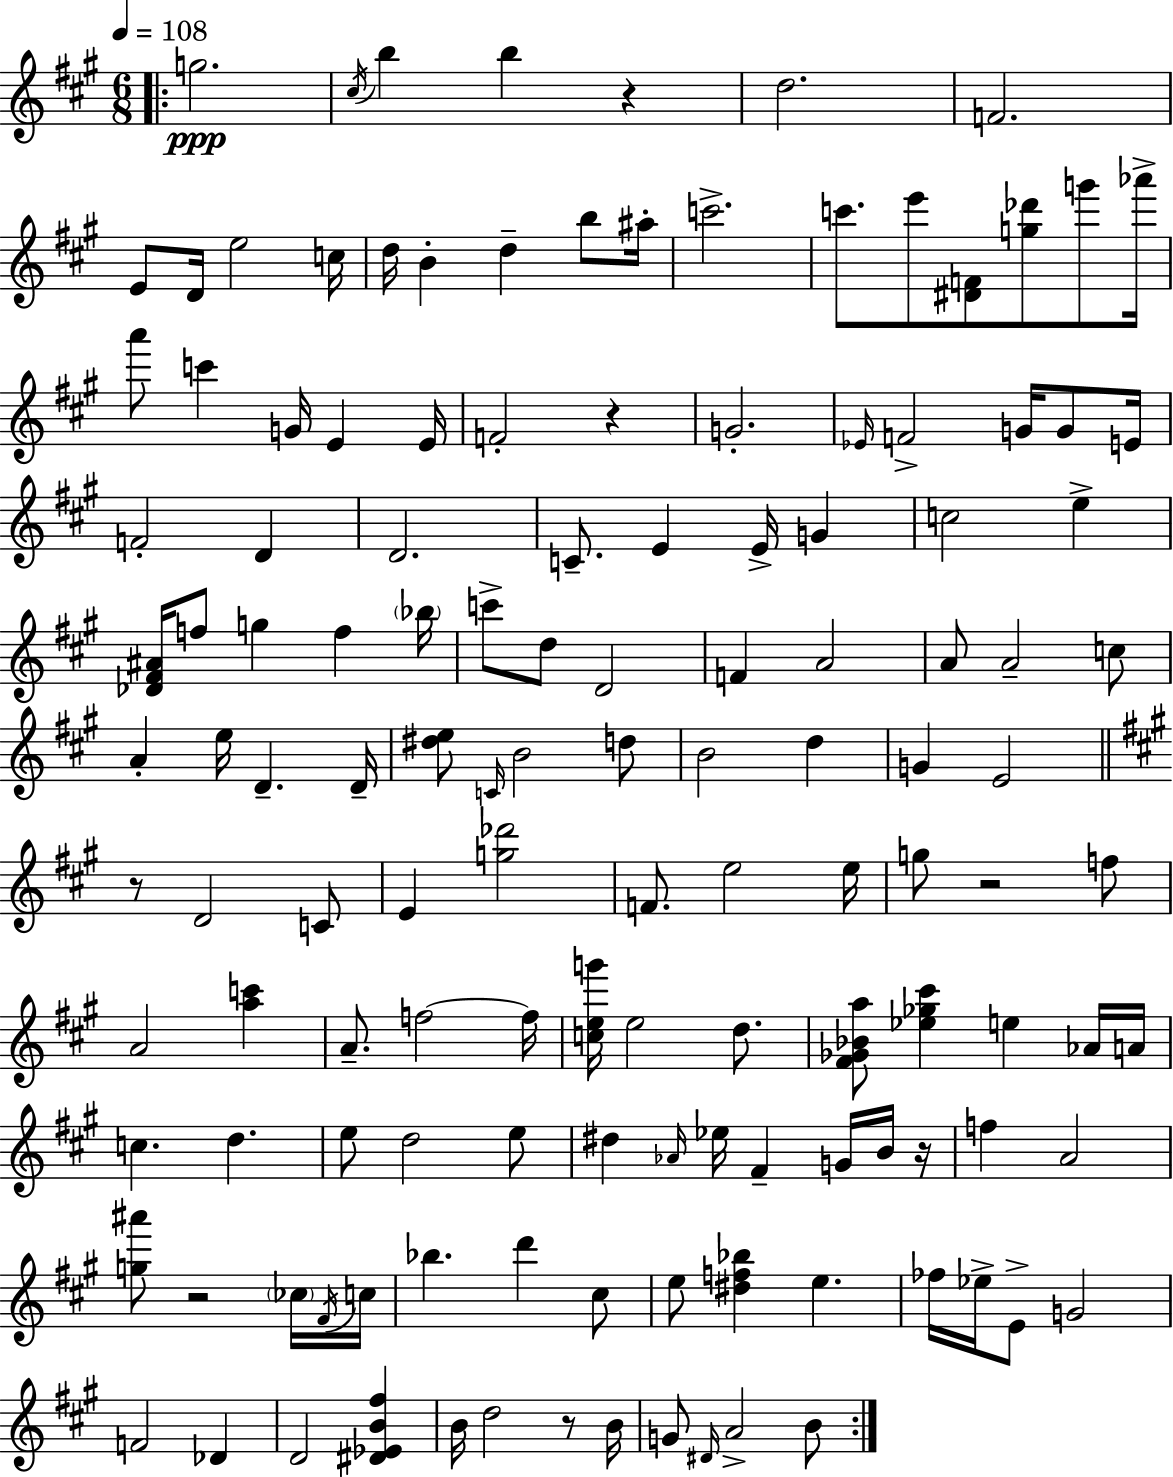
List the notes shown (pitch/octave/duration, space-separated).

G5/h. {C#5/s} B5/q B5/q R/q D5/h. F4/h. E4/e D4/s E5/h C5/s D5/s B4/q D5/q B5/e A#5/s C6/h. C6/e. E6/e [D#4,F4]/e [G5,Db6]/e G6/e Ab6/s A6/e C6/q G4/s E4/q E4/s F4/h R/q G4/h. {Eb4/s} F4/h G4/s G4/e E4/s F4/h D4/q D4/h. C4/e. E4/q E4/s G4/q C5/h E5/q [Db4,F#4,A#4]/s F5/e G5/q F5/q Bb5/s C6/e D5/e D4/h F4/q A4/h A4/e A4/h C5/e A4/q E5/s D4/q. D4/s [D#5,E5]/e {C4/s} B4/h D5/e B4/h D5/q G4/q E4/h R/e D4/h C4/e E4/q [G5,Db6]/h F4/e. E5/h E5/s G5/e R/h F5/e A4/h [A5,C6]/q A4/e. F5/h F5/s [C5,E5,G6]/s E5/h D5/e. [F#4,Gb4,Bb4,A5]/e [Eb5,Gb5,C#6]/q E5/q Ab4/s A4/s C5/q. D5/q. E5/e D5/h E5/e D#5/q {Ab4/s} Eb5/s F#4/q G4/s B4/s R/s F5/q A4/h [G5,A#6]/e R/h Cb5/s {F#4/s} C5/s Bb5/q. D6/q C#5/e E5/e [D#5,F5,Bb5]/q E5/q. Fb5/s Eb5/s E4/e G4/h F4/h Db4/q D4/h [D#4,Eb4,B4,F#5]/q B4/s D5/h R/e B4/s G4/e {D#4/s} A4/h B4/e